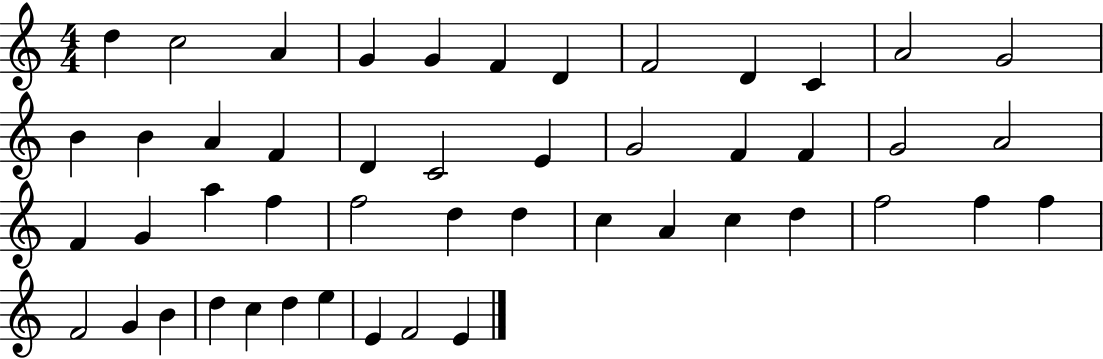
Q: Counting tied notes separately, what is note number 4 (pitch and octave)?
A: G4